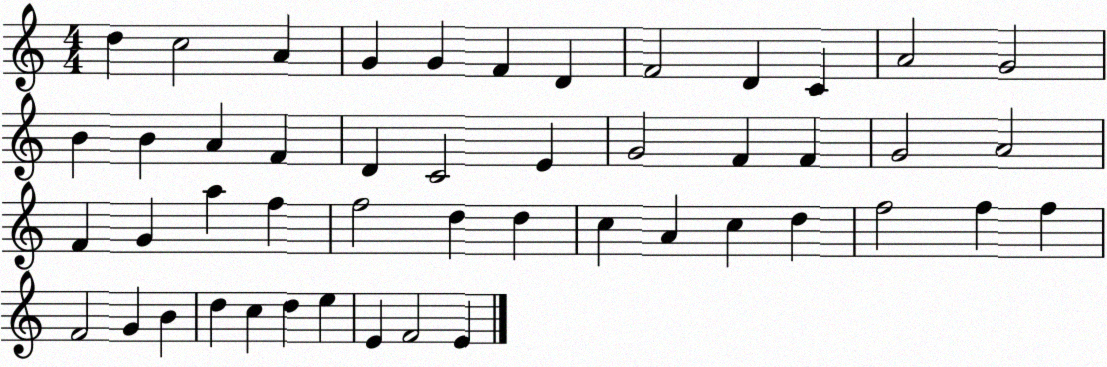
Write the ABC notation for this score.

X:1
T:
M:4/4
L:1/8
K:C
d2 c4 A2 | G2 G2 F2 D2 | F4 D2 C2 | A4 G4 |
B2 B2 A2 F2 | D2 C4 E2 | G4 F2 F2 | G4 A4 |
F2 G2 a2 f2 | f4 d2 d2 | c2 A2 c2 d2 | f4 f2 f2 |
F4 G2 B2 | d2 c2 d2 e2 | E2 F4 E2 |]